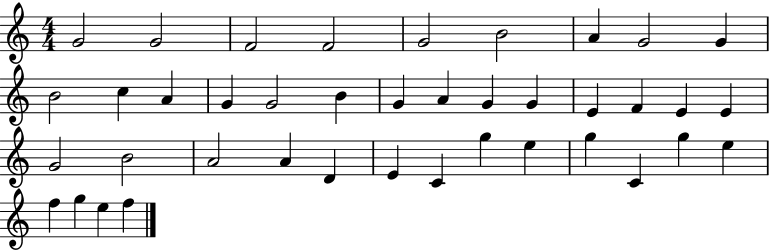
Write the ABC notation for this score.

X:1
T:
M:4/4
L:1/8
K:C
G4 G4 | F4 F4 | G4 B4 | A2 G4 G2 |
B4 c2 A2 | G2 G4 B2 | G2 A2 G2 G2 | E2 F2 E2 E2 |
G4 B4 | A4 A2 D2 | E2 C2 g2 e2 | g2 C2 g2 e2 |
f2 g2 e2 f2 |]